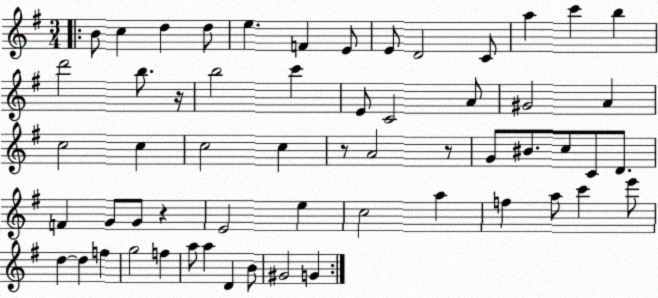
X:1
T:
M:3/4
L:1/8
K:G
|: B c2 d2 d | e3 =F2 E | E D4 C | a2 c'2 b2 |
d'4 b3/2 z/2 | b4 c'2 | E C4 A | ^G4 A2 |
c4 c2 | c4 c2 | z A4 z | G ^B3/2 c C D3/2 |
=F2 G G z2 | E4 e2 | c4 a2 | =f2 a c'2 e' |
d2- d2 =f2 | g4 =f2 | a a2 D2 B | ^G4 =G2 :|